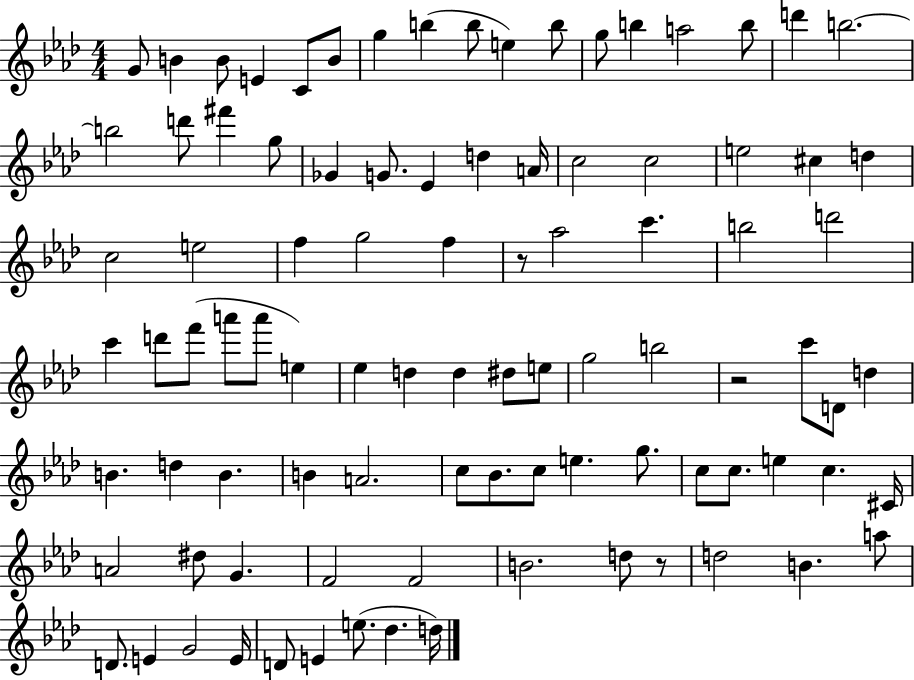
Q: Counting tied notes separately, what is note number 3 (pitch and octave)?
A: B4